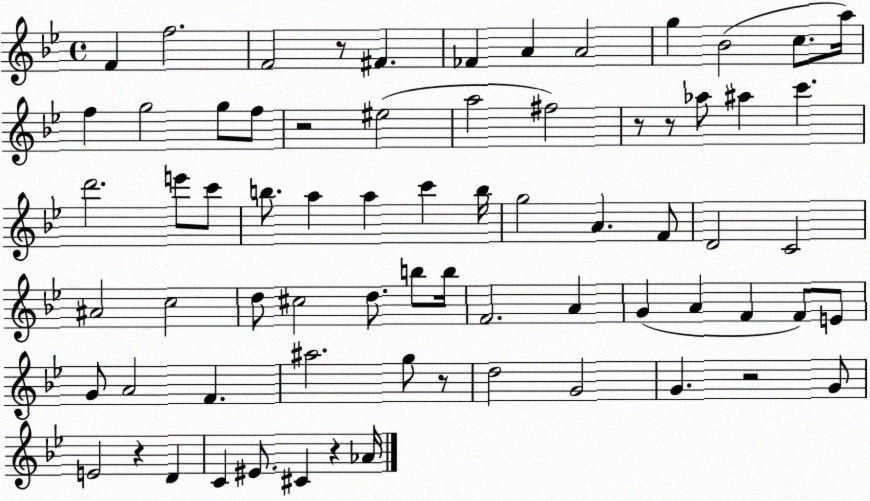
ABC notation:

X:1
T:
M:C
L:1/8
K:Bb
F2 f6 | F4 z ^F3 | _F2 A2 A4 | g2 (B4 c3/2 a/2) |
f2 g4 g f | z4 (^e4 | a4 ^f4) | z z _a ^a2 c'3 |
d'6 =e' c' | =b3/2 a2 a2 c'2 =b/2 | g4 A3 F | D4 C4 |
^A4 c4 | d ^c4 d3/2 =b =b/2 | F6 A2 | (G2 A2 F2 F) =E |
G A4 F3 | ^a6 g z | d4 G4 | G3 z4 G |
=E4 z2 D2 | C2 ^E3/2 ^C2 z2 _A/2 |]